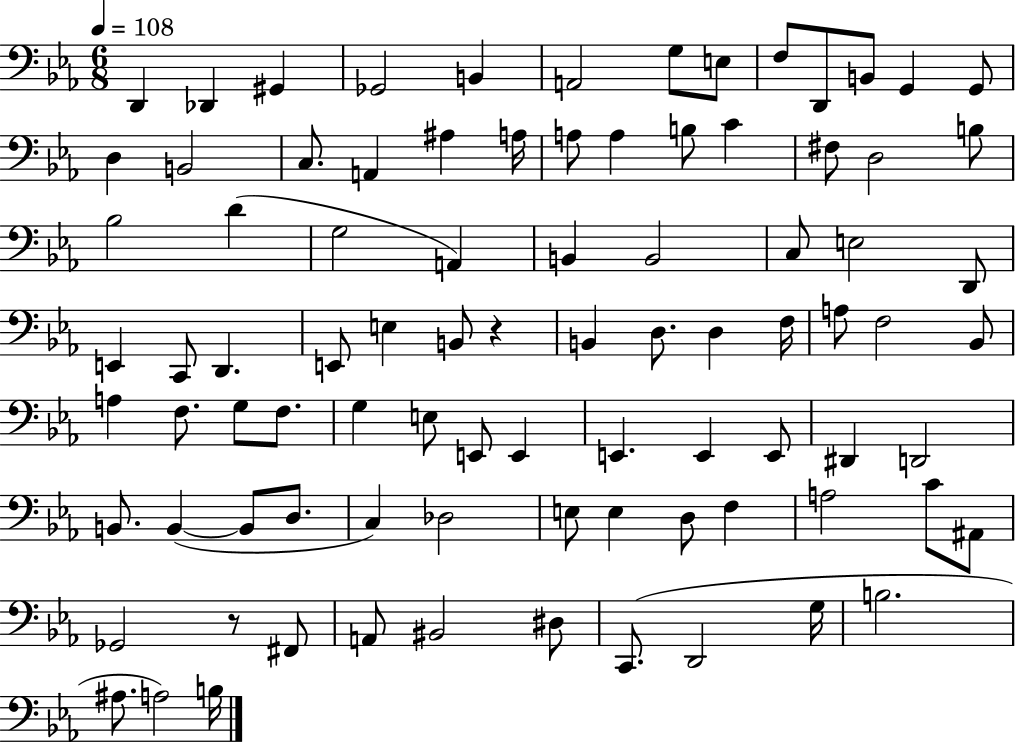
{
  \clef bass
  \numericTimeSignature
  \time 6/8
  \key ees \major
  \tempo 4 = 108
  d,4 des,4 gis,4 | ges,2 b,4 | a,2 g8 e8 | f8 d,8 b,8 g,4 g,8 | \break d4 b,2 | c8. a,4 ais4 a16 | a8 a4 b8 c'4 | fis8 d2 b8 | \break bes2 d'4( | g2 a,4) | b,4 b,2 | c8 e2 d,8 | \break e,4 c,8 d,4. | e,8 e4 b,8 r4 | b,4 d8. d4 f16 | a8 f2 bes,8 | \break a4 f8. g8 f8. | g4 e8 e,8 e,4 | e,4. e,4 e,8 | dis,4 d,2 | \break b,8. b,4~( b,8 d8. | c4) des2 | e8 e4 d8 f4 | a2 c'8 ais,8 | \break ges,2 r8 fis,8 | a,8 bis,2 dis8 | c,8.( d,2 g16 | b2. | \break ais8. a2) b16 | \bar "|."
}